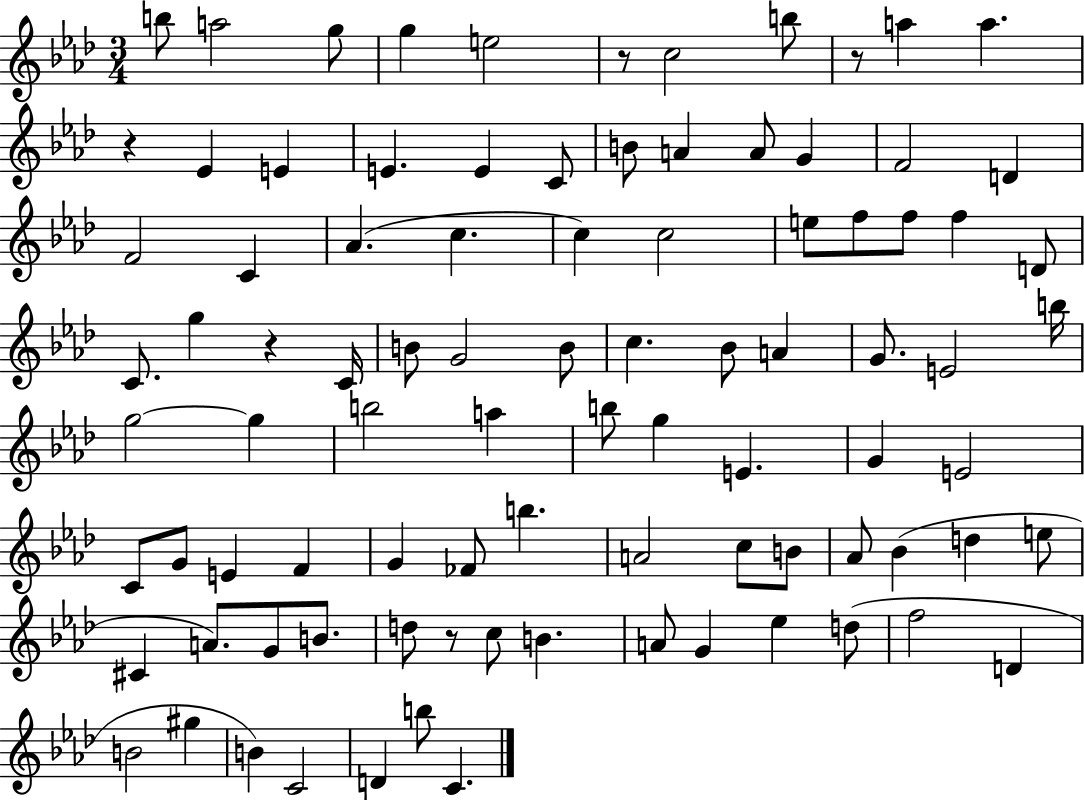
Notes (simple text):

B5/e A5/h G5/e G5/q E5/h R/e C5/h B5/e R/e A5/q A5/q. R/q Eb4/q E4/q E4/q. E4/q C4/e B4/e A4/q A4/e G4/q F4/h D4/q F4/h C4/q Ab4/q. C5/q. C5/q C5/h E5/e F5/e F5/e F5/q D4/e C4/e. G5/q R/q C4/s B4/e G4/h B4/e C5/q. Bb4/e A4/q G4/e. E4/h B5/s G5/h G5/q B5/h A5/q B5/e G5/q E4/q. G4/q E4/h C4/e G4/e E4/q F4/q G4/q Fb4/e B5/q. A4/h C5/e B4/e Ab4/e Bb4/q D5/q E5/e C#4/q A4/e. G4/e B4/e. D5/e R/e C5/e B4/q. A4/e G4/q Eb5/q D5/e F5/h D4/q B4/h G#5/q B4/q C4/h D4/q B5/e C4/q.